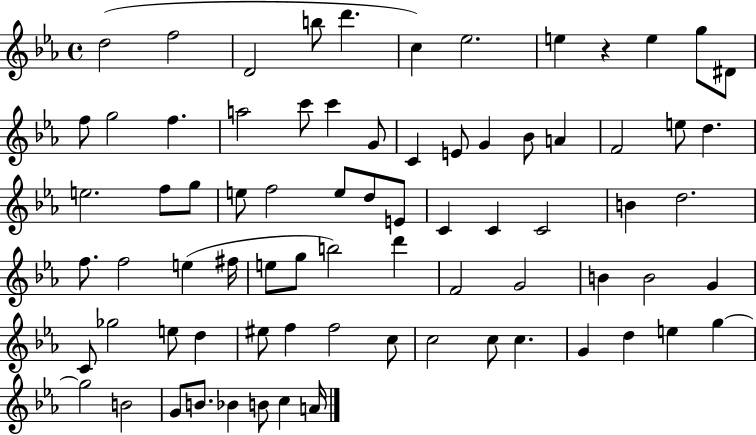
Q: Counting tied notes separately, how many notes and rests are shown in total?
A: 76